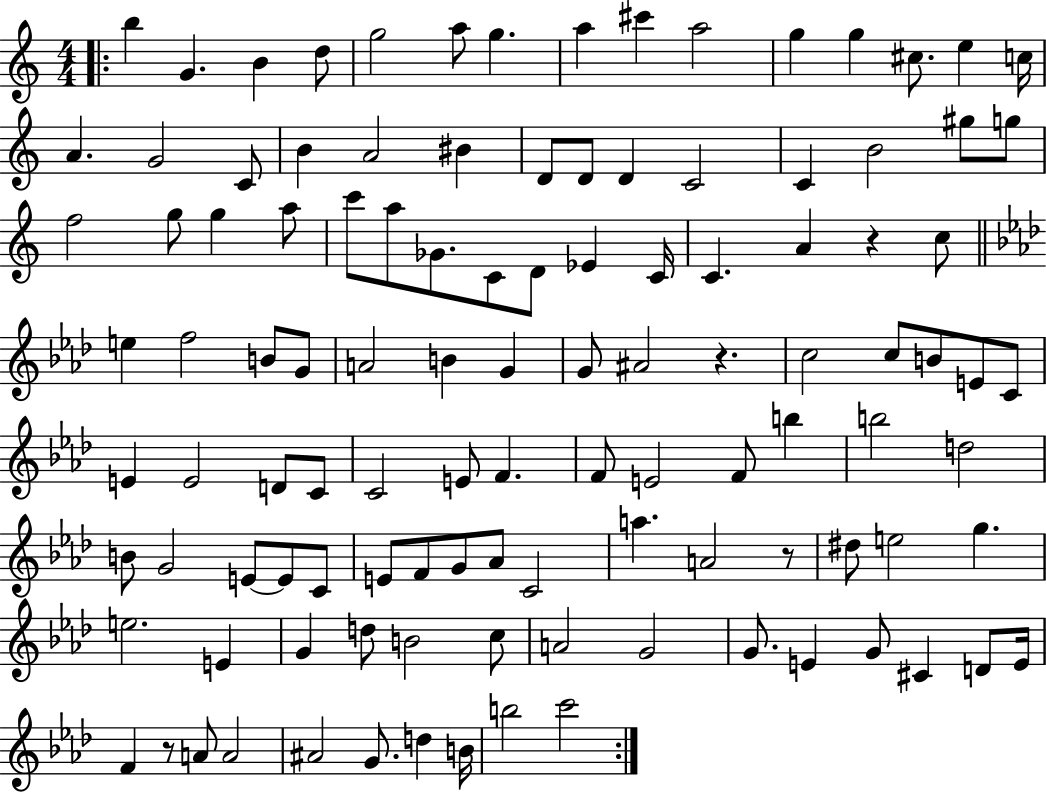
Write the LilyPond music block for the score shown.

{
  \clef treble
  \numericTimeSignature
  \time 4/4
  \key c \major
  \repeat volta 2 { \bar ".|:" b''4 g'4. b'4 d''8 | g''2 a''8 g''4. | a''4 cis'''4 a''2 | g''4 g''4 cis''8. e''4 c''16 | \break a'4. g'2 c'8 | b'4 a'2 bis'4 | d'8 d'8 d'4 c'2 | c'4 b'2 gis''8 g''8 | \break f''2 g''8 g''4 a''8 | c'''8 a''8 ges'8. c'8 d'8 ees'4 c'16 | c'4. a'4 r4 c''8 | \bar "||" \break \key f \minor e''4 f''2 b'8 g'8 | a'2 b'4 g'4 | g'8 ais'2 r4. | c''2 c''8 b'8 e'8 c'8 | \break e'4 e'2 d'8 c'8 | c'2 e'8 f'4. | f'8 e'2 f'8 b''4 | b''2 d''2 | \break b'8 g'2 e'8~ e'8 c'8 | e'8 f'8 g'8 aes'8 c'2 | a''4. a'2 r8 | dis''8 e''2 g''4. | \break e''2. e'4 | g'4 d''8 b'2 c''8 | a'2 g'2 | g'8. e'4 g'8 cis'4 d'8 e'16 | \break f'4 r8 a'8 a'2 | ais'2 g'8. d''4 b'16 | b''2 c'''2 | }
}